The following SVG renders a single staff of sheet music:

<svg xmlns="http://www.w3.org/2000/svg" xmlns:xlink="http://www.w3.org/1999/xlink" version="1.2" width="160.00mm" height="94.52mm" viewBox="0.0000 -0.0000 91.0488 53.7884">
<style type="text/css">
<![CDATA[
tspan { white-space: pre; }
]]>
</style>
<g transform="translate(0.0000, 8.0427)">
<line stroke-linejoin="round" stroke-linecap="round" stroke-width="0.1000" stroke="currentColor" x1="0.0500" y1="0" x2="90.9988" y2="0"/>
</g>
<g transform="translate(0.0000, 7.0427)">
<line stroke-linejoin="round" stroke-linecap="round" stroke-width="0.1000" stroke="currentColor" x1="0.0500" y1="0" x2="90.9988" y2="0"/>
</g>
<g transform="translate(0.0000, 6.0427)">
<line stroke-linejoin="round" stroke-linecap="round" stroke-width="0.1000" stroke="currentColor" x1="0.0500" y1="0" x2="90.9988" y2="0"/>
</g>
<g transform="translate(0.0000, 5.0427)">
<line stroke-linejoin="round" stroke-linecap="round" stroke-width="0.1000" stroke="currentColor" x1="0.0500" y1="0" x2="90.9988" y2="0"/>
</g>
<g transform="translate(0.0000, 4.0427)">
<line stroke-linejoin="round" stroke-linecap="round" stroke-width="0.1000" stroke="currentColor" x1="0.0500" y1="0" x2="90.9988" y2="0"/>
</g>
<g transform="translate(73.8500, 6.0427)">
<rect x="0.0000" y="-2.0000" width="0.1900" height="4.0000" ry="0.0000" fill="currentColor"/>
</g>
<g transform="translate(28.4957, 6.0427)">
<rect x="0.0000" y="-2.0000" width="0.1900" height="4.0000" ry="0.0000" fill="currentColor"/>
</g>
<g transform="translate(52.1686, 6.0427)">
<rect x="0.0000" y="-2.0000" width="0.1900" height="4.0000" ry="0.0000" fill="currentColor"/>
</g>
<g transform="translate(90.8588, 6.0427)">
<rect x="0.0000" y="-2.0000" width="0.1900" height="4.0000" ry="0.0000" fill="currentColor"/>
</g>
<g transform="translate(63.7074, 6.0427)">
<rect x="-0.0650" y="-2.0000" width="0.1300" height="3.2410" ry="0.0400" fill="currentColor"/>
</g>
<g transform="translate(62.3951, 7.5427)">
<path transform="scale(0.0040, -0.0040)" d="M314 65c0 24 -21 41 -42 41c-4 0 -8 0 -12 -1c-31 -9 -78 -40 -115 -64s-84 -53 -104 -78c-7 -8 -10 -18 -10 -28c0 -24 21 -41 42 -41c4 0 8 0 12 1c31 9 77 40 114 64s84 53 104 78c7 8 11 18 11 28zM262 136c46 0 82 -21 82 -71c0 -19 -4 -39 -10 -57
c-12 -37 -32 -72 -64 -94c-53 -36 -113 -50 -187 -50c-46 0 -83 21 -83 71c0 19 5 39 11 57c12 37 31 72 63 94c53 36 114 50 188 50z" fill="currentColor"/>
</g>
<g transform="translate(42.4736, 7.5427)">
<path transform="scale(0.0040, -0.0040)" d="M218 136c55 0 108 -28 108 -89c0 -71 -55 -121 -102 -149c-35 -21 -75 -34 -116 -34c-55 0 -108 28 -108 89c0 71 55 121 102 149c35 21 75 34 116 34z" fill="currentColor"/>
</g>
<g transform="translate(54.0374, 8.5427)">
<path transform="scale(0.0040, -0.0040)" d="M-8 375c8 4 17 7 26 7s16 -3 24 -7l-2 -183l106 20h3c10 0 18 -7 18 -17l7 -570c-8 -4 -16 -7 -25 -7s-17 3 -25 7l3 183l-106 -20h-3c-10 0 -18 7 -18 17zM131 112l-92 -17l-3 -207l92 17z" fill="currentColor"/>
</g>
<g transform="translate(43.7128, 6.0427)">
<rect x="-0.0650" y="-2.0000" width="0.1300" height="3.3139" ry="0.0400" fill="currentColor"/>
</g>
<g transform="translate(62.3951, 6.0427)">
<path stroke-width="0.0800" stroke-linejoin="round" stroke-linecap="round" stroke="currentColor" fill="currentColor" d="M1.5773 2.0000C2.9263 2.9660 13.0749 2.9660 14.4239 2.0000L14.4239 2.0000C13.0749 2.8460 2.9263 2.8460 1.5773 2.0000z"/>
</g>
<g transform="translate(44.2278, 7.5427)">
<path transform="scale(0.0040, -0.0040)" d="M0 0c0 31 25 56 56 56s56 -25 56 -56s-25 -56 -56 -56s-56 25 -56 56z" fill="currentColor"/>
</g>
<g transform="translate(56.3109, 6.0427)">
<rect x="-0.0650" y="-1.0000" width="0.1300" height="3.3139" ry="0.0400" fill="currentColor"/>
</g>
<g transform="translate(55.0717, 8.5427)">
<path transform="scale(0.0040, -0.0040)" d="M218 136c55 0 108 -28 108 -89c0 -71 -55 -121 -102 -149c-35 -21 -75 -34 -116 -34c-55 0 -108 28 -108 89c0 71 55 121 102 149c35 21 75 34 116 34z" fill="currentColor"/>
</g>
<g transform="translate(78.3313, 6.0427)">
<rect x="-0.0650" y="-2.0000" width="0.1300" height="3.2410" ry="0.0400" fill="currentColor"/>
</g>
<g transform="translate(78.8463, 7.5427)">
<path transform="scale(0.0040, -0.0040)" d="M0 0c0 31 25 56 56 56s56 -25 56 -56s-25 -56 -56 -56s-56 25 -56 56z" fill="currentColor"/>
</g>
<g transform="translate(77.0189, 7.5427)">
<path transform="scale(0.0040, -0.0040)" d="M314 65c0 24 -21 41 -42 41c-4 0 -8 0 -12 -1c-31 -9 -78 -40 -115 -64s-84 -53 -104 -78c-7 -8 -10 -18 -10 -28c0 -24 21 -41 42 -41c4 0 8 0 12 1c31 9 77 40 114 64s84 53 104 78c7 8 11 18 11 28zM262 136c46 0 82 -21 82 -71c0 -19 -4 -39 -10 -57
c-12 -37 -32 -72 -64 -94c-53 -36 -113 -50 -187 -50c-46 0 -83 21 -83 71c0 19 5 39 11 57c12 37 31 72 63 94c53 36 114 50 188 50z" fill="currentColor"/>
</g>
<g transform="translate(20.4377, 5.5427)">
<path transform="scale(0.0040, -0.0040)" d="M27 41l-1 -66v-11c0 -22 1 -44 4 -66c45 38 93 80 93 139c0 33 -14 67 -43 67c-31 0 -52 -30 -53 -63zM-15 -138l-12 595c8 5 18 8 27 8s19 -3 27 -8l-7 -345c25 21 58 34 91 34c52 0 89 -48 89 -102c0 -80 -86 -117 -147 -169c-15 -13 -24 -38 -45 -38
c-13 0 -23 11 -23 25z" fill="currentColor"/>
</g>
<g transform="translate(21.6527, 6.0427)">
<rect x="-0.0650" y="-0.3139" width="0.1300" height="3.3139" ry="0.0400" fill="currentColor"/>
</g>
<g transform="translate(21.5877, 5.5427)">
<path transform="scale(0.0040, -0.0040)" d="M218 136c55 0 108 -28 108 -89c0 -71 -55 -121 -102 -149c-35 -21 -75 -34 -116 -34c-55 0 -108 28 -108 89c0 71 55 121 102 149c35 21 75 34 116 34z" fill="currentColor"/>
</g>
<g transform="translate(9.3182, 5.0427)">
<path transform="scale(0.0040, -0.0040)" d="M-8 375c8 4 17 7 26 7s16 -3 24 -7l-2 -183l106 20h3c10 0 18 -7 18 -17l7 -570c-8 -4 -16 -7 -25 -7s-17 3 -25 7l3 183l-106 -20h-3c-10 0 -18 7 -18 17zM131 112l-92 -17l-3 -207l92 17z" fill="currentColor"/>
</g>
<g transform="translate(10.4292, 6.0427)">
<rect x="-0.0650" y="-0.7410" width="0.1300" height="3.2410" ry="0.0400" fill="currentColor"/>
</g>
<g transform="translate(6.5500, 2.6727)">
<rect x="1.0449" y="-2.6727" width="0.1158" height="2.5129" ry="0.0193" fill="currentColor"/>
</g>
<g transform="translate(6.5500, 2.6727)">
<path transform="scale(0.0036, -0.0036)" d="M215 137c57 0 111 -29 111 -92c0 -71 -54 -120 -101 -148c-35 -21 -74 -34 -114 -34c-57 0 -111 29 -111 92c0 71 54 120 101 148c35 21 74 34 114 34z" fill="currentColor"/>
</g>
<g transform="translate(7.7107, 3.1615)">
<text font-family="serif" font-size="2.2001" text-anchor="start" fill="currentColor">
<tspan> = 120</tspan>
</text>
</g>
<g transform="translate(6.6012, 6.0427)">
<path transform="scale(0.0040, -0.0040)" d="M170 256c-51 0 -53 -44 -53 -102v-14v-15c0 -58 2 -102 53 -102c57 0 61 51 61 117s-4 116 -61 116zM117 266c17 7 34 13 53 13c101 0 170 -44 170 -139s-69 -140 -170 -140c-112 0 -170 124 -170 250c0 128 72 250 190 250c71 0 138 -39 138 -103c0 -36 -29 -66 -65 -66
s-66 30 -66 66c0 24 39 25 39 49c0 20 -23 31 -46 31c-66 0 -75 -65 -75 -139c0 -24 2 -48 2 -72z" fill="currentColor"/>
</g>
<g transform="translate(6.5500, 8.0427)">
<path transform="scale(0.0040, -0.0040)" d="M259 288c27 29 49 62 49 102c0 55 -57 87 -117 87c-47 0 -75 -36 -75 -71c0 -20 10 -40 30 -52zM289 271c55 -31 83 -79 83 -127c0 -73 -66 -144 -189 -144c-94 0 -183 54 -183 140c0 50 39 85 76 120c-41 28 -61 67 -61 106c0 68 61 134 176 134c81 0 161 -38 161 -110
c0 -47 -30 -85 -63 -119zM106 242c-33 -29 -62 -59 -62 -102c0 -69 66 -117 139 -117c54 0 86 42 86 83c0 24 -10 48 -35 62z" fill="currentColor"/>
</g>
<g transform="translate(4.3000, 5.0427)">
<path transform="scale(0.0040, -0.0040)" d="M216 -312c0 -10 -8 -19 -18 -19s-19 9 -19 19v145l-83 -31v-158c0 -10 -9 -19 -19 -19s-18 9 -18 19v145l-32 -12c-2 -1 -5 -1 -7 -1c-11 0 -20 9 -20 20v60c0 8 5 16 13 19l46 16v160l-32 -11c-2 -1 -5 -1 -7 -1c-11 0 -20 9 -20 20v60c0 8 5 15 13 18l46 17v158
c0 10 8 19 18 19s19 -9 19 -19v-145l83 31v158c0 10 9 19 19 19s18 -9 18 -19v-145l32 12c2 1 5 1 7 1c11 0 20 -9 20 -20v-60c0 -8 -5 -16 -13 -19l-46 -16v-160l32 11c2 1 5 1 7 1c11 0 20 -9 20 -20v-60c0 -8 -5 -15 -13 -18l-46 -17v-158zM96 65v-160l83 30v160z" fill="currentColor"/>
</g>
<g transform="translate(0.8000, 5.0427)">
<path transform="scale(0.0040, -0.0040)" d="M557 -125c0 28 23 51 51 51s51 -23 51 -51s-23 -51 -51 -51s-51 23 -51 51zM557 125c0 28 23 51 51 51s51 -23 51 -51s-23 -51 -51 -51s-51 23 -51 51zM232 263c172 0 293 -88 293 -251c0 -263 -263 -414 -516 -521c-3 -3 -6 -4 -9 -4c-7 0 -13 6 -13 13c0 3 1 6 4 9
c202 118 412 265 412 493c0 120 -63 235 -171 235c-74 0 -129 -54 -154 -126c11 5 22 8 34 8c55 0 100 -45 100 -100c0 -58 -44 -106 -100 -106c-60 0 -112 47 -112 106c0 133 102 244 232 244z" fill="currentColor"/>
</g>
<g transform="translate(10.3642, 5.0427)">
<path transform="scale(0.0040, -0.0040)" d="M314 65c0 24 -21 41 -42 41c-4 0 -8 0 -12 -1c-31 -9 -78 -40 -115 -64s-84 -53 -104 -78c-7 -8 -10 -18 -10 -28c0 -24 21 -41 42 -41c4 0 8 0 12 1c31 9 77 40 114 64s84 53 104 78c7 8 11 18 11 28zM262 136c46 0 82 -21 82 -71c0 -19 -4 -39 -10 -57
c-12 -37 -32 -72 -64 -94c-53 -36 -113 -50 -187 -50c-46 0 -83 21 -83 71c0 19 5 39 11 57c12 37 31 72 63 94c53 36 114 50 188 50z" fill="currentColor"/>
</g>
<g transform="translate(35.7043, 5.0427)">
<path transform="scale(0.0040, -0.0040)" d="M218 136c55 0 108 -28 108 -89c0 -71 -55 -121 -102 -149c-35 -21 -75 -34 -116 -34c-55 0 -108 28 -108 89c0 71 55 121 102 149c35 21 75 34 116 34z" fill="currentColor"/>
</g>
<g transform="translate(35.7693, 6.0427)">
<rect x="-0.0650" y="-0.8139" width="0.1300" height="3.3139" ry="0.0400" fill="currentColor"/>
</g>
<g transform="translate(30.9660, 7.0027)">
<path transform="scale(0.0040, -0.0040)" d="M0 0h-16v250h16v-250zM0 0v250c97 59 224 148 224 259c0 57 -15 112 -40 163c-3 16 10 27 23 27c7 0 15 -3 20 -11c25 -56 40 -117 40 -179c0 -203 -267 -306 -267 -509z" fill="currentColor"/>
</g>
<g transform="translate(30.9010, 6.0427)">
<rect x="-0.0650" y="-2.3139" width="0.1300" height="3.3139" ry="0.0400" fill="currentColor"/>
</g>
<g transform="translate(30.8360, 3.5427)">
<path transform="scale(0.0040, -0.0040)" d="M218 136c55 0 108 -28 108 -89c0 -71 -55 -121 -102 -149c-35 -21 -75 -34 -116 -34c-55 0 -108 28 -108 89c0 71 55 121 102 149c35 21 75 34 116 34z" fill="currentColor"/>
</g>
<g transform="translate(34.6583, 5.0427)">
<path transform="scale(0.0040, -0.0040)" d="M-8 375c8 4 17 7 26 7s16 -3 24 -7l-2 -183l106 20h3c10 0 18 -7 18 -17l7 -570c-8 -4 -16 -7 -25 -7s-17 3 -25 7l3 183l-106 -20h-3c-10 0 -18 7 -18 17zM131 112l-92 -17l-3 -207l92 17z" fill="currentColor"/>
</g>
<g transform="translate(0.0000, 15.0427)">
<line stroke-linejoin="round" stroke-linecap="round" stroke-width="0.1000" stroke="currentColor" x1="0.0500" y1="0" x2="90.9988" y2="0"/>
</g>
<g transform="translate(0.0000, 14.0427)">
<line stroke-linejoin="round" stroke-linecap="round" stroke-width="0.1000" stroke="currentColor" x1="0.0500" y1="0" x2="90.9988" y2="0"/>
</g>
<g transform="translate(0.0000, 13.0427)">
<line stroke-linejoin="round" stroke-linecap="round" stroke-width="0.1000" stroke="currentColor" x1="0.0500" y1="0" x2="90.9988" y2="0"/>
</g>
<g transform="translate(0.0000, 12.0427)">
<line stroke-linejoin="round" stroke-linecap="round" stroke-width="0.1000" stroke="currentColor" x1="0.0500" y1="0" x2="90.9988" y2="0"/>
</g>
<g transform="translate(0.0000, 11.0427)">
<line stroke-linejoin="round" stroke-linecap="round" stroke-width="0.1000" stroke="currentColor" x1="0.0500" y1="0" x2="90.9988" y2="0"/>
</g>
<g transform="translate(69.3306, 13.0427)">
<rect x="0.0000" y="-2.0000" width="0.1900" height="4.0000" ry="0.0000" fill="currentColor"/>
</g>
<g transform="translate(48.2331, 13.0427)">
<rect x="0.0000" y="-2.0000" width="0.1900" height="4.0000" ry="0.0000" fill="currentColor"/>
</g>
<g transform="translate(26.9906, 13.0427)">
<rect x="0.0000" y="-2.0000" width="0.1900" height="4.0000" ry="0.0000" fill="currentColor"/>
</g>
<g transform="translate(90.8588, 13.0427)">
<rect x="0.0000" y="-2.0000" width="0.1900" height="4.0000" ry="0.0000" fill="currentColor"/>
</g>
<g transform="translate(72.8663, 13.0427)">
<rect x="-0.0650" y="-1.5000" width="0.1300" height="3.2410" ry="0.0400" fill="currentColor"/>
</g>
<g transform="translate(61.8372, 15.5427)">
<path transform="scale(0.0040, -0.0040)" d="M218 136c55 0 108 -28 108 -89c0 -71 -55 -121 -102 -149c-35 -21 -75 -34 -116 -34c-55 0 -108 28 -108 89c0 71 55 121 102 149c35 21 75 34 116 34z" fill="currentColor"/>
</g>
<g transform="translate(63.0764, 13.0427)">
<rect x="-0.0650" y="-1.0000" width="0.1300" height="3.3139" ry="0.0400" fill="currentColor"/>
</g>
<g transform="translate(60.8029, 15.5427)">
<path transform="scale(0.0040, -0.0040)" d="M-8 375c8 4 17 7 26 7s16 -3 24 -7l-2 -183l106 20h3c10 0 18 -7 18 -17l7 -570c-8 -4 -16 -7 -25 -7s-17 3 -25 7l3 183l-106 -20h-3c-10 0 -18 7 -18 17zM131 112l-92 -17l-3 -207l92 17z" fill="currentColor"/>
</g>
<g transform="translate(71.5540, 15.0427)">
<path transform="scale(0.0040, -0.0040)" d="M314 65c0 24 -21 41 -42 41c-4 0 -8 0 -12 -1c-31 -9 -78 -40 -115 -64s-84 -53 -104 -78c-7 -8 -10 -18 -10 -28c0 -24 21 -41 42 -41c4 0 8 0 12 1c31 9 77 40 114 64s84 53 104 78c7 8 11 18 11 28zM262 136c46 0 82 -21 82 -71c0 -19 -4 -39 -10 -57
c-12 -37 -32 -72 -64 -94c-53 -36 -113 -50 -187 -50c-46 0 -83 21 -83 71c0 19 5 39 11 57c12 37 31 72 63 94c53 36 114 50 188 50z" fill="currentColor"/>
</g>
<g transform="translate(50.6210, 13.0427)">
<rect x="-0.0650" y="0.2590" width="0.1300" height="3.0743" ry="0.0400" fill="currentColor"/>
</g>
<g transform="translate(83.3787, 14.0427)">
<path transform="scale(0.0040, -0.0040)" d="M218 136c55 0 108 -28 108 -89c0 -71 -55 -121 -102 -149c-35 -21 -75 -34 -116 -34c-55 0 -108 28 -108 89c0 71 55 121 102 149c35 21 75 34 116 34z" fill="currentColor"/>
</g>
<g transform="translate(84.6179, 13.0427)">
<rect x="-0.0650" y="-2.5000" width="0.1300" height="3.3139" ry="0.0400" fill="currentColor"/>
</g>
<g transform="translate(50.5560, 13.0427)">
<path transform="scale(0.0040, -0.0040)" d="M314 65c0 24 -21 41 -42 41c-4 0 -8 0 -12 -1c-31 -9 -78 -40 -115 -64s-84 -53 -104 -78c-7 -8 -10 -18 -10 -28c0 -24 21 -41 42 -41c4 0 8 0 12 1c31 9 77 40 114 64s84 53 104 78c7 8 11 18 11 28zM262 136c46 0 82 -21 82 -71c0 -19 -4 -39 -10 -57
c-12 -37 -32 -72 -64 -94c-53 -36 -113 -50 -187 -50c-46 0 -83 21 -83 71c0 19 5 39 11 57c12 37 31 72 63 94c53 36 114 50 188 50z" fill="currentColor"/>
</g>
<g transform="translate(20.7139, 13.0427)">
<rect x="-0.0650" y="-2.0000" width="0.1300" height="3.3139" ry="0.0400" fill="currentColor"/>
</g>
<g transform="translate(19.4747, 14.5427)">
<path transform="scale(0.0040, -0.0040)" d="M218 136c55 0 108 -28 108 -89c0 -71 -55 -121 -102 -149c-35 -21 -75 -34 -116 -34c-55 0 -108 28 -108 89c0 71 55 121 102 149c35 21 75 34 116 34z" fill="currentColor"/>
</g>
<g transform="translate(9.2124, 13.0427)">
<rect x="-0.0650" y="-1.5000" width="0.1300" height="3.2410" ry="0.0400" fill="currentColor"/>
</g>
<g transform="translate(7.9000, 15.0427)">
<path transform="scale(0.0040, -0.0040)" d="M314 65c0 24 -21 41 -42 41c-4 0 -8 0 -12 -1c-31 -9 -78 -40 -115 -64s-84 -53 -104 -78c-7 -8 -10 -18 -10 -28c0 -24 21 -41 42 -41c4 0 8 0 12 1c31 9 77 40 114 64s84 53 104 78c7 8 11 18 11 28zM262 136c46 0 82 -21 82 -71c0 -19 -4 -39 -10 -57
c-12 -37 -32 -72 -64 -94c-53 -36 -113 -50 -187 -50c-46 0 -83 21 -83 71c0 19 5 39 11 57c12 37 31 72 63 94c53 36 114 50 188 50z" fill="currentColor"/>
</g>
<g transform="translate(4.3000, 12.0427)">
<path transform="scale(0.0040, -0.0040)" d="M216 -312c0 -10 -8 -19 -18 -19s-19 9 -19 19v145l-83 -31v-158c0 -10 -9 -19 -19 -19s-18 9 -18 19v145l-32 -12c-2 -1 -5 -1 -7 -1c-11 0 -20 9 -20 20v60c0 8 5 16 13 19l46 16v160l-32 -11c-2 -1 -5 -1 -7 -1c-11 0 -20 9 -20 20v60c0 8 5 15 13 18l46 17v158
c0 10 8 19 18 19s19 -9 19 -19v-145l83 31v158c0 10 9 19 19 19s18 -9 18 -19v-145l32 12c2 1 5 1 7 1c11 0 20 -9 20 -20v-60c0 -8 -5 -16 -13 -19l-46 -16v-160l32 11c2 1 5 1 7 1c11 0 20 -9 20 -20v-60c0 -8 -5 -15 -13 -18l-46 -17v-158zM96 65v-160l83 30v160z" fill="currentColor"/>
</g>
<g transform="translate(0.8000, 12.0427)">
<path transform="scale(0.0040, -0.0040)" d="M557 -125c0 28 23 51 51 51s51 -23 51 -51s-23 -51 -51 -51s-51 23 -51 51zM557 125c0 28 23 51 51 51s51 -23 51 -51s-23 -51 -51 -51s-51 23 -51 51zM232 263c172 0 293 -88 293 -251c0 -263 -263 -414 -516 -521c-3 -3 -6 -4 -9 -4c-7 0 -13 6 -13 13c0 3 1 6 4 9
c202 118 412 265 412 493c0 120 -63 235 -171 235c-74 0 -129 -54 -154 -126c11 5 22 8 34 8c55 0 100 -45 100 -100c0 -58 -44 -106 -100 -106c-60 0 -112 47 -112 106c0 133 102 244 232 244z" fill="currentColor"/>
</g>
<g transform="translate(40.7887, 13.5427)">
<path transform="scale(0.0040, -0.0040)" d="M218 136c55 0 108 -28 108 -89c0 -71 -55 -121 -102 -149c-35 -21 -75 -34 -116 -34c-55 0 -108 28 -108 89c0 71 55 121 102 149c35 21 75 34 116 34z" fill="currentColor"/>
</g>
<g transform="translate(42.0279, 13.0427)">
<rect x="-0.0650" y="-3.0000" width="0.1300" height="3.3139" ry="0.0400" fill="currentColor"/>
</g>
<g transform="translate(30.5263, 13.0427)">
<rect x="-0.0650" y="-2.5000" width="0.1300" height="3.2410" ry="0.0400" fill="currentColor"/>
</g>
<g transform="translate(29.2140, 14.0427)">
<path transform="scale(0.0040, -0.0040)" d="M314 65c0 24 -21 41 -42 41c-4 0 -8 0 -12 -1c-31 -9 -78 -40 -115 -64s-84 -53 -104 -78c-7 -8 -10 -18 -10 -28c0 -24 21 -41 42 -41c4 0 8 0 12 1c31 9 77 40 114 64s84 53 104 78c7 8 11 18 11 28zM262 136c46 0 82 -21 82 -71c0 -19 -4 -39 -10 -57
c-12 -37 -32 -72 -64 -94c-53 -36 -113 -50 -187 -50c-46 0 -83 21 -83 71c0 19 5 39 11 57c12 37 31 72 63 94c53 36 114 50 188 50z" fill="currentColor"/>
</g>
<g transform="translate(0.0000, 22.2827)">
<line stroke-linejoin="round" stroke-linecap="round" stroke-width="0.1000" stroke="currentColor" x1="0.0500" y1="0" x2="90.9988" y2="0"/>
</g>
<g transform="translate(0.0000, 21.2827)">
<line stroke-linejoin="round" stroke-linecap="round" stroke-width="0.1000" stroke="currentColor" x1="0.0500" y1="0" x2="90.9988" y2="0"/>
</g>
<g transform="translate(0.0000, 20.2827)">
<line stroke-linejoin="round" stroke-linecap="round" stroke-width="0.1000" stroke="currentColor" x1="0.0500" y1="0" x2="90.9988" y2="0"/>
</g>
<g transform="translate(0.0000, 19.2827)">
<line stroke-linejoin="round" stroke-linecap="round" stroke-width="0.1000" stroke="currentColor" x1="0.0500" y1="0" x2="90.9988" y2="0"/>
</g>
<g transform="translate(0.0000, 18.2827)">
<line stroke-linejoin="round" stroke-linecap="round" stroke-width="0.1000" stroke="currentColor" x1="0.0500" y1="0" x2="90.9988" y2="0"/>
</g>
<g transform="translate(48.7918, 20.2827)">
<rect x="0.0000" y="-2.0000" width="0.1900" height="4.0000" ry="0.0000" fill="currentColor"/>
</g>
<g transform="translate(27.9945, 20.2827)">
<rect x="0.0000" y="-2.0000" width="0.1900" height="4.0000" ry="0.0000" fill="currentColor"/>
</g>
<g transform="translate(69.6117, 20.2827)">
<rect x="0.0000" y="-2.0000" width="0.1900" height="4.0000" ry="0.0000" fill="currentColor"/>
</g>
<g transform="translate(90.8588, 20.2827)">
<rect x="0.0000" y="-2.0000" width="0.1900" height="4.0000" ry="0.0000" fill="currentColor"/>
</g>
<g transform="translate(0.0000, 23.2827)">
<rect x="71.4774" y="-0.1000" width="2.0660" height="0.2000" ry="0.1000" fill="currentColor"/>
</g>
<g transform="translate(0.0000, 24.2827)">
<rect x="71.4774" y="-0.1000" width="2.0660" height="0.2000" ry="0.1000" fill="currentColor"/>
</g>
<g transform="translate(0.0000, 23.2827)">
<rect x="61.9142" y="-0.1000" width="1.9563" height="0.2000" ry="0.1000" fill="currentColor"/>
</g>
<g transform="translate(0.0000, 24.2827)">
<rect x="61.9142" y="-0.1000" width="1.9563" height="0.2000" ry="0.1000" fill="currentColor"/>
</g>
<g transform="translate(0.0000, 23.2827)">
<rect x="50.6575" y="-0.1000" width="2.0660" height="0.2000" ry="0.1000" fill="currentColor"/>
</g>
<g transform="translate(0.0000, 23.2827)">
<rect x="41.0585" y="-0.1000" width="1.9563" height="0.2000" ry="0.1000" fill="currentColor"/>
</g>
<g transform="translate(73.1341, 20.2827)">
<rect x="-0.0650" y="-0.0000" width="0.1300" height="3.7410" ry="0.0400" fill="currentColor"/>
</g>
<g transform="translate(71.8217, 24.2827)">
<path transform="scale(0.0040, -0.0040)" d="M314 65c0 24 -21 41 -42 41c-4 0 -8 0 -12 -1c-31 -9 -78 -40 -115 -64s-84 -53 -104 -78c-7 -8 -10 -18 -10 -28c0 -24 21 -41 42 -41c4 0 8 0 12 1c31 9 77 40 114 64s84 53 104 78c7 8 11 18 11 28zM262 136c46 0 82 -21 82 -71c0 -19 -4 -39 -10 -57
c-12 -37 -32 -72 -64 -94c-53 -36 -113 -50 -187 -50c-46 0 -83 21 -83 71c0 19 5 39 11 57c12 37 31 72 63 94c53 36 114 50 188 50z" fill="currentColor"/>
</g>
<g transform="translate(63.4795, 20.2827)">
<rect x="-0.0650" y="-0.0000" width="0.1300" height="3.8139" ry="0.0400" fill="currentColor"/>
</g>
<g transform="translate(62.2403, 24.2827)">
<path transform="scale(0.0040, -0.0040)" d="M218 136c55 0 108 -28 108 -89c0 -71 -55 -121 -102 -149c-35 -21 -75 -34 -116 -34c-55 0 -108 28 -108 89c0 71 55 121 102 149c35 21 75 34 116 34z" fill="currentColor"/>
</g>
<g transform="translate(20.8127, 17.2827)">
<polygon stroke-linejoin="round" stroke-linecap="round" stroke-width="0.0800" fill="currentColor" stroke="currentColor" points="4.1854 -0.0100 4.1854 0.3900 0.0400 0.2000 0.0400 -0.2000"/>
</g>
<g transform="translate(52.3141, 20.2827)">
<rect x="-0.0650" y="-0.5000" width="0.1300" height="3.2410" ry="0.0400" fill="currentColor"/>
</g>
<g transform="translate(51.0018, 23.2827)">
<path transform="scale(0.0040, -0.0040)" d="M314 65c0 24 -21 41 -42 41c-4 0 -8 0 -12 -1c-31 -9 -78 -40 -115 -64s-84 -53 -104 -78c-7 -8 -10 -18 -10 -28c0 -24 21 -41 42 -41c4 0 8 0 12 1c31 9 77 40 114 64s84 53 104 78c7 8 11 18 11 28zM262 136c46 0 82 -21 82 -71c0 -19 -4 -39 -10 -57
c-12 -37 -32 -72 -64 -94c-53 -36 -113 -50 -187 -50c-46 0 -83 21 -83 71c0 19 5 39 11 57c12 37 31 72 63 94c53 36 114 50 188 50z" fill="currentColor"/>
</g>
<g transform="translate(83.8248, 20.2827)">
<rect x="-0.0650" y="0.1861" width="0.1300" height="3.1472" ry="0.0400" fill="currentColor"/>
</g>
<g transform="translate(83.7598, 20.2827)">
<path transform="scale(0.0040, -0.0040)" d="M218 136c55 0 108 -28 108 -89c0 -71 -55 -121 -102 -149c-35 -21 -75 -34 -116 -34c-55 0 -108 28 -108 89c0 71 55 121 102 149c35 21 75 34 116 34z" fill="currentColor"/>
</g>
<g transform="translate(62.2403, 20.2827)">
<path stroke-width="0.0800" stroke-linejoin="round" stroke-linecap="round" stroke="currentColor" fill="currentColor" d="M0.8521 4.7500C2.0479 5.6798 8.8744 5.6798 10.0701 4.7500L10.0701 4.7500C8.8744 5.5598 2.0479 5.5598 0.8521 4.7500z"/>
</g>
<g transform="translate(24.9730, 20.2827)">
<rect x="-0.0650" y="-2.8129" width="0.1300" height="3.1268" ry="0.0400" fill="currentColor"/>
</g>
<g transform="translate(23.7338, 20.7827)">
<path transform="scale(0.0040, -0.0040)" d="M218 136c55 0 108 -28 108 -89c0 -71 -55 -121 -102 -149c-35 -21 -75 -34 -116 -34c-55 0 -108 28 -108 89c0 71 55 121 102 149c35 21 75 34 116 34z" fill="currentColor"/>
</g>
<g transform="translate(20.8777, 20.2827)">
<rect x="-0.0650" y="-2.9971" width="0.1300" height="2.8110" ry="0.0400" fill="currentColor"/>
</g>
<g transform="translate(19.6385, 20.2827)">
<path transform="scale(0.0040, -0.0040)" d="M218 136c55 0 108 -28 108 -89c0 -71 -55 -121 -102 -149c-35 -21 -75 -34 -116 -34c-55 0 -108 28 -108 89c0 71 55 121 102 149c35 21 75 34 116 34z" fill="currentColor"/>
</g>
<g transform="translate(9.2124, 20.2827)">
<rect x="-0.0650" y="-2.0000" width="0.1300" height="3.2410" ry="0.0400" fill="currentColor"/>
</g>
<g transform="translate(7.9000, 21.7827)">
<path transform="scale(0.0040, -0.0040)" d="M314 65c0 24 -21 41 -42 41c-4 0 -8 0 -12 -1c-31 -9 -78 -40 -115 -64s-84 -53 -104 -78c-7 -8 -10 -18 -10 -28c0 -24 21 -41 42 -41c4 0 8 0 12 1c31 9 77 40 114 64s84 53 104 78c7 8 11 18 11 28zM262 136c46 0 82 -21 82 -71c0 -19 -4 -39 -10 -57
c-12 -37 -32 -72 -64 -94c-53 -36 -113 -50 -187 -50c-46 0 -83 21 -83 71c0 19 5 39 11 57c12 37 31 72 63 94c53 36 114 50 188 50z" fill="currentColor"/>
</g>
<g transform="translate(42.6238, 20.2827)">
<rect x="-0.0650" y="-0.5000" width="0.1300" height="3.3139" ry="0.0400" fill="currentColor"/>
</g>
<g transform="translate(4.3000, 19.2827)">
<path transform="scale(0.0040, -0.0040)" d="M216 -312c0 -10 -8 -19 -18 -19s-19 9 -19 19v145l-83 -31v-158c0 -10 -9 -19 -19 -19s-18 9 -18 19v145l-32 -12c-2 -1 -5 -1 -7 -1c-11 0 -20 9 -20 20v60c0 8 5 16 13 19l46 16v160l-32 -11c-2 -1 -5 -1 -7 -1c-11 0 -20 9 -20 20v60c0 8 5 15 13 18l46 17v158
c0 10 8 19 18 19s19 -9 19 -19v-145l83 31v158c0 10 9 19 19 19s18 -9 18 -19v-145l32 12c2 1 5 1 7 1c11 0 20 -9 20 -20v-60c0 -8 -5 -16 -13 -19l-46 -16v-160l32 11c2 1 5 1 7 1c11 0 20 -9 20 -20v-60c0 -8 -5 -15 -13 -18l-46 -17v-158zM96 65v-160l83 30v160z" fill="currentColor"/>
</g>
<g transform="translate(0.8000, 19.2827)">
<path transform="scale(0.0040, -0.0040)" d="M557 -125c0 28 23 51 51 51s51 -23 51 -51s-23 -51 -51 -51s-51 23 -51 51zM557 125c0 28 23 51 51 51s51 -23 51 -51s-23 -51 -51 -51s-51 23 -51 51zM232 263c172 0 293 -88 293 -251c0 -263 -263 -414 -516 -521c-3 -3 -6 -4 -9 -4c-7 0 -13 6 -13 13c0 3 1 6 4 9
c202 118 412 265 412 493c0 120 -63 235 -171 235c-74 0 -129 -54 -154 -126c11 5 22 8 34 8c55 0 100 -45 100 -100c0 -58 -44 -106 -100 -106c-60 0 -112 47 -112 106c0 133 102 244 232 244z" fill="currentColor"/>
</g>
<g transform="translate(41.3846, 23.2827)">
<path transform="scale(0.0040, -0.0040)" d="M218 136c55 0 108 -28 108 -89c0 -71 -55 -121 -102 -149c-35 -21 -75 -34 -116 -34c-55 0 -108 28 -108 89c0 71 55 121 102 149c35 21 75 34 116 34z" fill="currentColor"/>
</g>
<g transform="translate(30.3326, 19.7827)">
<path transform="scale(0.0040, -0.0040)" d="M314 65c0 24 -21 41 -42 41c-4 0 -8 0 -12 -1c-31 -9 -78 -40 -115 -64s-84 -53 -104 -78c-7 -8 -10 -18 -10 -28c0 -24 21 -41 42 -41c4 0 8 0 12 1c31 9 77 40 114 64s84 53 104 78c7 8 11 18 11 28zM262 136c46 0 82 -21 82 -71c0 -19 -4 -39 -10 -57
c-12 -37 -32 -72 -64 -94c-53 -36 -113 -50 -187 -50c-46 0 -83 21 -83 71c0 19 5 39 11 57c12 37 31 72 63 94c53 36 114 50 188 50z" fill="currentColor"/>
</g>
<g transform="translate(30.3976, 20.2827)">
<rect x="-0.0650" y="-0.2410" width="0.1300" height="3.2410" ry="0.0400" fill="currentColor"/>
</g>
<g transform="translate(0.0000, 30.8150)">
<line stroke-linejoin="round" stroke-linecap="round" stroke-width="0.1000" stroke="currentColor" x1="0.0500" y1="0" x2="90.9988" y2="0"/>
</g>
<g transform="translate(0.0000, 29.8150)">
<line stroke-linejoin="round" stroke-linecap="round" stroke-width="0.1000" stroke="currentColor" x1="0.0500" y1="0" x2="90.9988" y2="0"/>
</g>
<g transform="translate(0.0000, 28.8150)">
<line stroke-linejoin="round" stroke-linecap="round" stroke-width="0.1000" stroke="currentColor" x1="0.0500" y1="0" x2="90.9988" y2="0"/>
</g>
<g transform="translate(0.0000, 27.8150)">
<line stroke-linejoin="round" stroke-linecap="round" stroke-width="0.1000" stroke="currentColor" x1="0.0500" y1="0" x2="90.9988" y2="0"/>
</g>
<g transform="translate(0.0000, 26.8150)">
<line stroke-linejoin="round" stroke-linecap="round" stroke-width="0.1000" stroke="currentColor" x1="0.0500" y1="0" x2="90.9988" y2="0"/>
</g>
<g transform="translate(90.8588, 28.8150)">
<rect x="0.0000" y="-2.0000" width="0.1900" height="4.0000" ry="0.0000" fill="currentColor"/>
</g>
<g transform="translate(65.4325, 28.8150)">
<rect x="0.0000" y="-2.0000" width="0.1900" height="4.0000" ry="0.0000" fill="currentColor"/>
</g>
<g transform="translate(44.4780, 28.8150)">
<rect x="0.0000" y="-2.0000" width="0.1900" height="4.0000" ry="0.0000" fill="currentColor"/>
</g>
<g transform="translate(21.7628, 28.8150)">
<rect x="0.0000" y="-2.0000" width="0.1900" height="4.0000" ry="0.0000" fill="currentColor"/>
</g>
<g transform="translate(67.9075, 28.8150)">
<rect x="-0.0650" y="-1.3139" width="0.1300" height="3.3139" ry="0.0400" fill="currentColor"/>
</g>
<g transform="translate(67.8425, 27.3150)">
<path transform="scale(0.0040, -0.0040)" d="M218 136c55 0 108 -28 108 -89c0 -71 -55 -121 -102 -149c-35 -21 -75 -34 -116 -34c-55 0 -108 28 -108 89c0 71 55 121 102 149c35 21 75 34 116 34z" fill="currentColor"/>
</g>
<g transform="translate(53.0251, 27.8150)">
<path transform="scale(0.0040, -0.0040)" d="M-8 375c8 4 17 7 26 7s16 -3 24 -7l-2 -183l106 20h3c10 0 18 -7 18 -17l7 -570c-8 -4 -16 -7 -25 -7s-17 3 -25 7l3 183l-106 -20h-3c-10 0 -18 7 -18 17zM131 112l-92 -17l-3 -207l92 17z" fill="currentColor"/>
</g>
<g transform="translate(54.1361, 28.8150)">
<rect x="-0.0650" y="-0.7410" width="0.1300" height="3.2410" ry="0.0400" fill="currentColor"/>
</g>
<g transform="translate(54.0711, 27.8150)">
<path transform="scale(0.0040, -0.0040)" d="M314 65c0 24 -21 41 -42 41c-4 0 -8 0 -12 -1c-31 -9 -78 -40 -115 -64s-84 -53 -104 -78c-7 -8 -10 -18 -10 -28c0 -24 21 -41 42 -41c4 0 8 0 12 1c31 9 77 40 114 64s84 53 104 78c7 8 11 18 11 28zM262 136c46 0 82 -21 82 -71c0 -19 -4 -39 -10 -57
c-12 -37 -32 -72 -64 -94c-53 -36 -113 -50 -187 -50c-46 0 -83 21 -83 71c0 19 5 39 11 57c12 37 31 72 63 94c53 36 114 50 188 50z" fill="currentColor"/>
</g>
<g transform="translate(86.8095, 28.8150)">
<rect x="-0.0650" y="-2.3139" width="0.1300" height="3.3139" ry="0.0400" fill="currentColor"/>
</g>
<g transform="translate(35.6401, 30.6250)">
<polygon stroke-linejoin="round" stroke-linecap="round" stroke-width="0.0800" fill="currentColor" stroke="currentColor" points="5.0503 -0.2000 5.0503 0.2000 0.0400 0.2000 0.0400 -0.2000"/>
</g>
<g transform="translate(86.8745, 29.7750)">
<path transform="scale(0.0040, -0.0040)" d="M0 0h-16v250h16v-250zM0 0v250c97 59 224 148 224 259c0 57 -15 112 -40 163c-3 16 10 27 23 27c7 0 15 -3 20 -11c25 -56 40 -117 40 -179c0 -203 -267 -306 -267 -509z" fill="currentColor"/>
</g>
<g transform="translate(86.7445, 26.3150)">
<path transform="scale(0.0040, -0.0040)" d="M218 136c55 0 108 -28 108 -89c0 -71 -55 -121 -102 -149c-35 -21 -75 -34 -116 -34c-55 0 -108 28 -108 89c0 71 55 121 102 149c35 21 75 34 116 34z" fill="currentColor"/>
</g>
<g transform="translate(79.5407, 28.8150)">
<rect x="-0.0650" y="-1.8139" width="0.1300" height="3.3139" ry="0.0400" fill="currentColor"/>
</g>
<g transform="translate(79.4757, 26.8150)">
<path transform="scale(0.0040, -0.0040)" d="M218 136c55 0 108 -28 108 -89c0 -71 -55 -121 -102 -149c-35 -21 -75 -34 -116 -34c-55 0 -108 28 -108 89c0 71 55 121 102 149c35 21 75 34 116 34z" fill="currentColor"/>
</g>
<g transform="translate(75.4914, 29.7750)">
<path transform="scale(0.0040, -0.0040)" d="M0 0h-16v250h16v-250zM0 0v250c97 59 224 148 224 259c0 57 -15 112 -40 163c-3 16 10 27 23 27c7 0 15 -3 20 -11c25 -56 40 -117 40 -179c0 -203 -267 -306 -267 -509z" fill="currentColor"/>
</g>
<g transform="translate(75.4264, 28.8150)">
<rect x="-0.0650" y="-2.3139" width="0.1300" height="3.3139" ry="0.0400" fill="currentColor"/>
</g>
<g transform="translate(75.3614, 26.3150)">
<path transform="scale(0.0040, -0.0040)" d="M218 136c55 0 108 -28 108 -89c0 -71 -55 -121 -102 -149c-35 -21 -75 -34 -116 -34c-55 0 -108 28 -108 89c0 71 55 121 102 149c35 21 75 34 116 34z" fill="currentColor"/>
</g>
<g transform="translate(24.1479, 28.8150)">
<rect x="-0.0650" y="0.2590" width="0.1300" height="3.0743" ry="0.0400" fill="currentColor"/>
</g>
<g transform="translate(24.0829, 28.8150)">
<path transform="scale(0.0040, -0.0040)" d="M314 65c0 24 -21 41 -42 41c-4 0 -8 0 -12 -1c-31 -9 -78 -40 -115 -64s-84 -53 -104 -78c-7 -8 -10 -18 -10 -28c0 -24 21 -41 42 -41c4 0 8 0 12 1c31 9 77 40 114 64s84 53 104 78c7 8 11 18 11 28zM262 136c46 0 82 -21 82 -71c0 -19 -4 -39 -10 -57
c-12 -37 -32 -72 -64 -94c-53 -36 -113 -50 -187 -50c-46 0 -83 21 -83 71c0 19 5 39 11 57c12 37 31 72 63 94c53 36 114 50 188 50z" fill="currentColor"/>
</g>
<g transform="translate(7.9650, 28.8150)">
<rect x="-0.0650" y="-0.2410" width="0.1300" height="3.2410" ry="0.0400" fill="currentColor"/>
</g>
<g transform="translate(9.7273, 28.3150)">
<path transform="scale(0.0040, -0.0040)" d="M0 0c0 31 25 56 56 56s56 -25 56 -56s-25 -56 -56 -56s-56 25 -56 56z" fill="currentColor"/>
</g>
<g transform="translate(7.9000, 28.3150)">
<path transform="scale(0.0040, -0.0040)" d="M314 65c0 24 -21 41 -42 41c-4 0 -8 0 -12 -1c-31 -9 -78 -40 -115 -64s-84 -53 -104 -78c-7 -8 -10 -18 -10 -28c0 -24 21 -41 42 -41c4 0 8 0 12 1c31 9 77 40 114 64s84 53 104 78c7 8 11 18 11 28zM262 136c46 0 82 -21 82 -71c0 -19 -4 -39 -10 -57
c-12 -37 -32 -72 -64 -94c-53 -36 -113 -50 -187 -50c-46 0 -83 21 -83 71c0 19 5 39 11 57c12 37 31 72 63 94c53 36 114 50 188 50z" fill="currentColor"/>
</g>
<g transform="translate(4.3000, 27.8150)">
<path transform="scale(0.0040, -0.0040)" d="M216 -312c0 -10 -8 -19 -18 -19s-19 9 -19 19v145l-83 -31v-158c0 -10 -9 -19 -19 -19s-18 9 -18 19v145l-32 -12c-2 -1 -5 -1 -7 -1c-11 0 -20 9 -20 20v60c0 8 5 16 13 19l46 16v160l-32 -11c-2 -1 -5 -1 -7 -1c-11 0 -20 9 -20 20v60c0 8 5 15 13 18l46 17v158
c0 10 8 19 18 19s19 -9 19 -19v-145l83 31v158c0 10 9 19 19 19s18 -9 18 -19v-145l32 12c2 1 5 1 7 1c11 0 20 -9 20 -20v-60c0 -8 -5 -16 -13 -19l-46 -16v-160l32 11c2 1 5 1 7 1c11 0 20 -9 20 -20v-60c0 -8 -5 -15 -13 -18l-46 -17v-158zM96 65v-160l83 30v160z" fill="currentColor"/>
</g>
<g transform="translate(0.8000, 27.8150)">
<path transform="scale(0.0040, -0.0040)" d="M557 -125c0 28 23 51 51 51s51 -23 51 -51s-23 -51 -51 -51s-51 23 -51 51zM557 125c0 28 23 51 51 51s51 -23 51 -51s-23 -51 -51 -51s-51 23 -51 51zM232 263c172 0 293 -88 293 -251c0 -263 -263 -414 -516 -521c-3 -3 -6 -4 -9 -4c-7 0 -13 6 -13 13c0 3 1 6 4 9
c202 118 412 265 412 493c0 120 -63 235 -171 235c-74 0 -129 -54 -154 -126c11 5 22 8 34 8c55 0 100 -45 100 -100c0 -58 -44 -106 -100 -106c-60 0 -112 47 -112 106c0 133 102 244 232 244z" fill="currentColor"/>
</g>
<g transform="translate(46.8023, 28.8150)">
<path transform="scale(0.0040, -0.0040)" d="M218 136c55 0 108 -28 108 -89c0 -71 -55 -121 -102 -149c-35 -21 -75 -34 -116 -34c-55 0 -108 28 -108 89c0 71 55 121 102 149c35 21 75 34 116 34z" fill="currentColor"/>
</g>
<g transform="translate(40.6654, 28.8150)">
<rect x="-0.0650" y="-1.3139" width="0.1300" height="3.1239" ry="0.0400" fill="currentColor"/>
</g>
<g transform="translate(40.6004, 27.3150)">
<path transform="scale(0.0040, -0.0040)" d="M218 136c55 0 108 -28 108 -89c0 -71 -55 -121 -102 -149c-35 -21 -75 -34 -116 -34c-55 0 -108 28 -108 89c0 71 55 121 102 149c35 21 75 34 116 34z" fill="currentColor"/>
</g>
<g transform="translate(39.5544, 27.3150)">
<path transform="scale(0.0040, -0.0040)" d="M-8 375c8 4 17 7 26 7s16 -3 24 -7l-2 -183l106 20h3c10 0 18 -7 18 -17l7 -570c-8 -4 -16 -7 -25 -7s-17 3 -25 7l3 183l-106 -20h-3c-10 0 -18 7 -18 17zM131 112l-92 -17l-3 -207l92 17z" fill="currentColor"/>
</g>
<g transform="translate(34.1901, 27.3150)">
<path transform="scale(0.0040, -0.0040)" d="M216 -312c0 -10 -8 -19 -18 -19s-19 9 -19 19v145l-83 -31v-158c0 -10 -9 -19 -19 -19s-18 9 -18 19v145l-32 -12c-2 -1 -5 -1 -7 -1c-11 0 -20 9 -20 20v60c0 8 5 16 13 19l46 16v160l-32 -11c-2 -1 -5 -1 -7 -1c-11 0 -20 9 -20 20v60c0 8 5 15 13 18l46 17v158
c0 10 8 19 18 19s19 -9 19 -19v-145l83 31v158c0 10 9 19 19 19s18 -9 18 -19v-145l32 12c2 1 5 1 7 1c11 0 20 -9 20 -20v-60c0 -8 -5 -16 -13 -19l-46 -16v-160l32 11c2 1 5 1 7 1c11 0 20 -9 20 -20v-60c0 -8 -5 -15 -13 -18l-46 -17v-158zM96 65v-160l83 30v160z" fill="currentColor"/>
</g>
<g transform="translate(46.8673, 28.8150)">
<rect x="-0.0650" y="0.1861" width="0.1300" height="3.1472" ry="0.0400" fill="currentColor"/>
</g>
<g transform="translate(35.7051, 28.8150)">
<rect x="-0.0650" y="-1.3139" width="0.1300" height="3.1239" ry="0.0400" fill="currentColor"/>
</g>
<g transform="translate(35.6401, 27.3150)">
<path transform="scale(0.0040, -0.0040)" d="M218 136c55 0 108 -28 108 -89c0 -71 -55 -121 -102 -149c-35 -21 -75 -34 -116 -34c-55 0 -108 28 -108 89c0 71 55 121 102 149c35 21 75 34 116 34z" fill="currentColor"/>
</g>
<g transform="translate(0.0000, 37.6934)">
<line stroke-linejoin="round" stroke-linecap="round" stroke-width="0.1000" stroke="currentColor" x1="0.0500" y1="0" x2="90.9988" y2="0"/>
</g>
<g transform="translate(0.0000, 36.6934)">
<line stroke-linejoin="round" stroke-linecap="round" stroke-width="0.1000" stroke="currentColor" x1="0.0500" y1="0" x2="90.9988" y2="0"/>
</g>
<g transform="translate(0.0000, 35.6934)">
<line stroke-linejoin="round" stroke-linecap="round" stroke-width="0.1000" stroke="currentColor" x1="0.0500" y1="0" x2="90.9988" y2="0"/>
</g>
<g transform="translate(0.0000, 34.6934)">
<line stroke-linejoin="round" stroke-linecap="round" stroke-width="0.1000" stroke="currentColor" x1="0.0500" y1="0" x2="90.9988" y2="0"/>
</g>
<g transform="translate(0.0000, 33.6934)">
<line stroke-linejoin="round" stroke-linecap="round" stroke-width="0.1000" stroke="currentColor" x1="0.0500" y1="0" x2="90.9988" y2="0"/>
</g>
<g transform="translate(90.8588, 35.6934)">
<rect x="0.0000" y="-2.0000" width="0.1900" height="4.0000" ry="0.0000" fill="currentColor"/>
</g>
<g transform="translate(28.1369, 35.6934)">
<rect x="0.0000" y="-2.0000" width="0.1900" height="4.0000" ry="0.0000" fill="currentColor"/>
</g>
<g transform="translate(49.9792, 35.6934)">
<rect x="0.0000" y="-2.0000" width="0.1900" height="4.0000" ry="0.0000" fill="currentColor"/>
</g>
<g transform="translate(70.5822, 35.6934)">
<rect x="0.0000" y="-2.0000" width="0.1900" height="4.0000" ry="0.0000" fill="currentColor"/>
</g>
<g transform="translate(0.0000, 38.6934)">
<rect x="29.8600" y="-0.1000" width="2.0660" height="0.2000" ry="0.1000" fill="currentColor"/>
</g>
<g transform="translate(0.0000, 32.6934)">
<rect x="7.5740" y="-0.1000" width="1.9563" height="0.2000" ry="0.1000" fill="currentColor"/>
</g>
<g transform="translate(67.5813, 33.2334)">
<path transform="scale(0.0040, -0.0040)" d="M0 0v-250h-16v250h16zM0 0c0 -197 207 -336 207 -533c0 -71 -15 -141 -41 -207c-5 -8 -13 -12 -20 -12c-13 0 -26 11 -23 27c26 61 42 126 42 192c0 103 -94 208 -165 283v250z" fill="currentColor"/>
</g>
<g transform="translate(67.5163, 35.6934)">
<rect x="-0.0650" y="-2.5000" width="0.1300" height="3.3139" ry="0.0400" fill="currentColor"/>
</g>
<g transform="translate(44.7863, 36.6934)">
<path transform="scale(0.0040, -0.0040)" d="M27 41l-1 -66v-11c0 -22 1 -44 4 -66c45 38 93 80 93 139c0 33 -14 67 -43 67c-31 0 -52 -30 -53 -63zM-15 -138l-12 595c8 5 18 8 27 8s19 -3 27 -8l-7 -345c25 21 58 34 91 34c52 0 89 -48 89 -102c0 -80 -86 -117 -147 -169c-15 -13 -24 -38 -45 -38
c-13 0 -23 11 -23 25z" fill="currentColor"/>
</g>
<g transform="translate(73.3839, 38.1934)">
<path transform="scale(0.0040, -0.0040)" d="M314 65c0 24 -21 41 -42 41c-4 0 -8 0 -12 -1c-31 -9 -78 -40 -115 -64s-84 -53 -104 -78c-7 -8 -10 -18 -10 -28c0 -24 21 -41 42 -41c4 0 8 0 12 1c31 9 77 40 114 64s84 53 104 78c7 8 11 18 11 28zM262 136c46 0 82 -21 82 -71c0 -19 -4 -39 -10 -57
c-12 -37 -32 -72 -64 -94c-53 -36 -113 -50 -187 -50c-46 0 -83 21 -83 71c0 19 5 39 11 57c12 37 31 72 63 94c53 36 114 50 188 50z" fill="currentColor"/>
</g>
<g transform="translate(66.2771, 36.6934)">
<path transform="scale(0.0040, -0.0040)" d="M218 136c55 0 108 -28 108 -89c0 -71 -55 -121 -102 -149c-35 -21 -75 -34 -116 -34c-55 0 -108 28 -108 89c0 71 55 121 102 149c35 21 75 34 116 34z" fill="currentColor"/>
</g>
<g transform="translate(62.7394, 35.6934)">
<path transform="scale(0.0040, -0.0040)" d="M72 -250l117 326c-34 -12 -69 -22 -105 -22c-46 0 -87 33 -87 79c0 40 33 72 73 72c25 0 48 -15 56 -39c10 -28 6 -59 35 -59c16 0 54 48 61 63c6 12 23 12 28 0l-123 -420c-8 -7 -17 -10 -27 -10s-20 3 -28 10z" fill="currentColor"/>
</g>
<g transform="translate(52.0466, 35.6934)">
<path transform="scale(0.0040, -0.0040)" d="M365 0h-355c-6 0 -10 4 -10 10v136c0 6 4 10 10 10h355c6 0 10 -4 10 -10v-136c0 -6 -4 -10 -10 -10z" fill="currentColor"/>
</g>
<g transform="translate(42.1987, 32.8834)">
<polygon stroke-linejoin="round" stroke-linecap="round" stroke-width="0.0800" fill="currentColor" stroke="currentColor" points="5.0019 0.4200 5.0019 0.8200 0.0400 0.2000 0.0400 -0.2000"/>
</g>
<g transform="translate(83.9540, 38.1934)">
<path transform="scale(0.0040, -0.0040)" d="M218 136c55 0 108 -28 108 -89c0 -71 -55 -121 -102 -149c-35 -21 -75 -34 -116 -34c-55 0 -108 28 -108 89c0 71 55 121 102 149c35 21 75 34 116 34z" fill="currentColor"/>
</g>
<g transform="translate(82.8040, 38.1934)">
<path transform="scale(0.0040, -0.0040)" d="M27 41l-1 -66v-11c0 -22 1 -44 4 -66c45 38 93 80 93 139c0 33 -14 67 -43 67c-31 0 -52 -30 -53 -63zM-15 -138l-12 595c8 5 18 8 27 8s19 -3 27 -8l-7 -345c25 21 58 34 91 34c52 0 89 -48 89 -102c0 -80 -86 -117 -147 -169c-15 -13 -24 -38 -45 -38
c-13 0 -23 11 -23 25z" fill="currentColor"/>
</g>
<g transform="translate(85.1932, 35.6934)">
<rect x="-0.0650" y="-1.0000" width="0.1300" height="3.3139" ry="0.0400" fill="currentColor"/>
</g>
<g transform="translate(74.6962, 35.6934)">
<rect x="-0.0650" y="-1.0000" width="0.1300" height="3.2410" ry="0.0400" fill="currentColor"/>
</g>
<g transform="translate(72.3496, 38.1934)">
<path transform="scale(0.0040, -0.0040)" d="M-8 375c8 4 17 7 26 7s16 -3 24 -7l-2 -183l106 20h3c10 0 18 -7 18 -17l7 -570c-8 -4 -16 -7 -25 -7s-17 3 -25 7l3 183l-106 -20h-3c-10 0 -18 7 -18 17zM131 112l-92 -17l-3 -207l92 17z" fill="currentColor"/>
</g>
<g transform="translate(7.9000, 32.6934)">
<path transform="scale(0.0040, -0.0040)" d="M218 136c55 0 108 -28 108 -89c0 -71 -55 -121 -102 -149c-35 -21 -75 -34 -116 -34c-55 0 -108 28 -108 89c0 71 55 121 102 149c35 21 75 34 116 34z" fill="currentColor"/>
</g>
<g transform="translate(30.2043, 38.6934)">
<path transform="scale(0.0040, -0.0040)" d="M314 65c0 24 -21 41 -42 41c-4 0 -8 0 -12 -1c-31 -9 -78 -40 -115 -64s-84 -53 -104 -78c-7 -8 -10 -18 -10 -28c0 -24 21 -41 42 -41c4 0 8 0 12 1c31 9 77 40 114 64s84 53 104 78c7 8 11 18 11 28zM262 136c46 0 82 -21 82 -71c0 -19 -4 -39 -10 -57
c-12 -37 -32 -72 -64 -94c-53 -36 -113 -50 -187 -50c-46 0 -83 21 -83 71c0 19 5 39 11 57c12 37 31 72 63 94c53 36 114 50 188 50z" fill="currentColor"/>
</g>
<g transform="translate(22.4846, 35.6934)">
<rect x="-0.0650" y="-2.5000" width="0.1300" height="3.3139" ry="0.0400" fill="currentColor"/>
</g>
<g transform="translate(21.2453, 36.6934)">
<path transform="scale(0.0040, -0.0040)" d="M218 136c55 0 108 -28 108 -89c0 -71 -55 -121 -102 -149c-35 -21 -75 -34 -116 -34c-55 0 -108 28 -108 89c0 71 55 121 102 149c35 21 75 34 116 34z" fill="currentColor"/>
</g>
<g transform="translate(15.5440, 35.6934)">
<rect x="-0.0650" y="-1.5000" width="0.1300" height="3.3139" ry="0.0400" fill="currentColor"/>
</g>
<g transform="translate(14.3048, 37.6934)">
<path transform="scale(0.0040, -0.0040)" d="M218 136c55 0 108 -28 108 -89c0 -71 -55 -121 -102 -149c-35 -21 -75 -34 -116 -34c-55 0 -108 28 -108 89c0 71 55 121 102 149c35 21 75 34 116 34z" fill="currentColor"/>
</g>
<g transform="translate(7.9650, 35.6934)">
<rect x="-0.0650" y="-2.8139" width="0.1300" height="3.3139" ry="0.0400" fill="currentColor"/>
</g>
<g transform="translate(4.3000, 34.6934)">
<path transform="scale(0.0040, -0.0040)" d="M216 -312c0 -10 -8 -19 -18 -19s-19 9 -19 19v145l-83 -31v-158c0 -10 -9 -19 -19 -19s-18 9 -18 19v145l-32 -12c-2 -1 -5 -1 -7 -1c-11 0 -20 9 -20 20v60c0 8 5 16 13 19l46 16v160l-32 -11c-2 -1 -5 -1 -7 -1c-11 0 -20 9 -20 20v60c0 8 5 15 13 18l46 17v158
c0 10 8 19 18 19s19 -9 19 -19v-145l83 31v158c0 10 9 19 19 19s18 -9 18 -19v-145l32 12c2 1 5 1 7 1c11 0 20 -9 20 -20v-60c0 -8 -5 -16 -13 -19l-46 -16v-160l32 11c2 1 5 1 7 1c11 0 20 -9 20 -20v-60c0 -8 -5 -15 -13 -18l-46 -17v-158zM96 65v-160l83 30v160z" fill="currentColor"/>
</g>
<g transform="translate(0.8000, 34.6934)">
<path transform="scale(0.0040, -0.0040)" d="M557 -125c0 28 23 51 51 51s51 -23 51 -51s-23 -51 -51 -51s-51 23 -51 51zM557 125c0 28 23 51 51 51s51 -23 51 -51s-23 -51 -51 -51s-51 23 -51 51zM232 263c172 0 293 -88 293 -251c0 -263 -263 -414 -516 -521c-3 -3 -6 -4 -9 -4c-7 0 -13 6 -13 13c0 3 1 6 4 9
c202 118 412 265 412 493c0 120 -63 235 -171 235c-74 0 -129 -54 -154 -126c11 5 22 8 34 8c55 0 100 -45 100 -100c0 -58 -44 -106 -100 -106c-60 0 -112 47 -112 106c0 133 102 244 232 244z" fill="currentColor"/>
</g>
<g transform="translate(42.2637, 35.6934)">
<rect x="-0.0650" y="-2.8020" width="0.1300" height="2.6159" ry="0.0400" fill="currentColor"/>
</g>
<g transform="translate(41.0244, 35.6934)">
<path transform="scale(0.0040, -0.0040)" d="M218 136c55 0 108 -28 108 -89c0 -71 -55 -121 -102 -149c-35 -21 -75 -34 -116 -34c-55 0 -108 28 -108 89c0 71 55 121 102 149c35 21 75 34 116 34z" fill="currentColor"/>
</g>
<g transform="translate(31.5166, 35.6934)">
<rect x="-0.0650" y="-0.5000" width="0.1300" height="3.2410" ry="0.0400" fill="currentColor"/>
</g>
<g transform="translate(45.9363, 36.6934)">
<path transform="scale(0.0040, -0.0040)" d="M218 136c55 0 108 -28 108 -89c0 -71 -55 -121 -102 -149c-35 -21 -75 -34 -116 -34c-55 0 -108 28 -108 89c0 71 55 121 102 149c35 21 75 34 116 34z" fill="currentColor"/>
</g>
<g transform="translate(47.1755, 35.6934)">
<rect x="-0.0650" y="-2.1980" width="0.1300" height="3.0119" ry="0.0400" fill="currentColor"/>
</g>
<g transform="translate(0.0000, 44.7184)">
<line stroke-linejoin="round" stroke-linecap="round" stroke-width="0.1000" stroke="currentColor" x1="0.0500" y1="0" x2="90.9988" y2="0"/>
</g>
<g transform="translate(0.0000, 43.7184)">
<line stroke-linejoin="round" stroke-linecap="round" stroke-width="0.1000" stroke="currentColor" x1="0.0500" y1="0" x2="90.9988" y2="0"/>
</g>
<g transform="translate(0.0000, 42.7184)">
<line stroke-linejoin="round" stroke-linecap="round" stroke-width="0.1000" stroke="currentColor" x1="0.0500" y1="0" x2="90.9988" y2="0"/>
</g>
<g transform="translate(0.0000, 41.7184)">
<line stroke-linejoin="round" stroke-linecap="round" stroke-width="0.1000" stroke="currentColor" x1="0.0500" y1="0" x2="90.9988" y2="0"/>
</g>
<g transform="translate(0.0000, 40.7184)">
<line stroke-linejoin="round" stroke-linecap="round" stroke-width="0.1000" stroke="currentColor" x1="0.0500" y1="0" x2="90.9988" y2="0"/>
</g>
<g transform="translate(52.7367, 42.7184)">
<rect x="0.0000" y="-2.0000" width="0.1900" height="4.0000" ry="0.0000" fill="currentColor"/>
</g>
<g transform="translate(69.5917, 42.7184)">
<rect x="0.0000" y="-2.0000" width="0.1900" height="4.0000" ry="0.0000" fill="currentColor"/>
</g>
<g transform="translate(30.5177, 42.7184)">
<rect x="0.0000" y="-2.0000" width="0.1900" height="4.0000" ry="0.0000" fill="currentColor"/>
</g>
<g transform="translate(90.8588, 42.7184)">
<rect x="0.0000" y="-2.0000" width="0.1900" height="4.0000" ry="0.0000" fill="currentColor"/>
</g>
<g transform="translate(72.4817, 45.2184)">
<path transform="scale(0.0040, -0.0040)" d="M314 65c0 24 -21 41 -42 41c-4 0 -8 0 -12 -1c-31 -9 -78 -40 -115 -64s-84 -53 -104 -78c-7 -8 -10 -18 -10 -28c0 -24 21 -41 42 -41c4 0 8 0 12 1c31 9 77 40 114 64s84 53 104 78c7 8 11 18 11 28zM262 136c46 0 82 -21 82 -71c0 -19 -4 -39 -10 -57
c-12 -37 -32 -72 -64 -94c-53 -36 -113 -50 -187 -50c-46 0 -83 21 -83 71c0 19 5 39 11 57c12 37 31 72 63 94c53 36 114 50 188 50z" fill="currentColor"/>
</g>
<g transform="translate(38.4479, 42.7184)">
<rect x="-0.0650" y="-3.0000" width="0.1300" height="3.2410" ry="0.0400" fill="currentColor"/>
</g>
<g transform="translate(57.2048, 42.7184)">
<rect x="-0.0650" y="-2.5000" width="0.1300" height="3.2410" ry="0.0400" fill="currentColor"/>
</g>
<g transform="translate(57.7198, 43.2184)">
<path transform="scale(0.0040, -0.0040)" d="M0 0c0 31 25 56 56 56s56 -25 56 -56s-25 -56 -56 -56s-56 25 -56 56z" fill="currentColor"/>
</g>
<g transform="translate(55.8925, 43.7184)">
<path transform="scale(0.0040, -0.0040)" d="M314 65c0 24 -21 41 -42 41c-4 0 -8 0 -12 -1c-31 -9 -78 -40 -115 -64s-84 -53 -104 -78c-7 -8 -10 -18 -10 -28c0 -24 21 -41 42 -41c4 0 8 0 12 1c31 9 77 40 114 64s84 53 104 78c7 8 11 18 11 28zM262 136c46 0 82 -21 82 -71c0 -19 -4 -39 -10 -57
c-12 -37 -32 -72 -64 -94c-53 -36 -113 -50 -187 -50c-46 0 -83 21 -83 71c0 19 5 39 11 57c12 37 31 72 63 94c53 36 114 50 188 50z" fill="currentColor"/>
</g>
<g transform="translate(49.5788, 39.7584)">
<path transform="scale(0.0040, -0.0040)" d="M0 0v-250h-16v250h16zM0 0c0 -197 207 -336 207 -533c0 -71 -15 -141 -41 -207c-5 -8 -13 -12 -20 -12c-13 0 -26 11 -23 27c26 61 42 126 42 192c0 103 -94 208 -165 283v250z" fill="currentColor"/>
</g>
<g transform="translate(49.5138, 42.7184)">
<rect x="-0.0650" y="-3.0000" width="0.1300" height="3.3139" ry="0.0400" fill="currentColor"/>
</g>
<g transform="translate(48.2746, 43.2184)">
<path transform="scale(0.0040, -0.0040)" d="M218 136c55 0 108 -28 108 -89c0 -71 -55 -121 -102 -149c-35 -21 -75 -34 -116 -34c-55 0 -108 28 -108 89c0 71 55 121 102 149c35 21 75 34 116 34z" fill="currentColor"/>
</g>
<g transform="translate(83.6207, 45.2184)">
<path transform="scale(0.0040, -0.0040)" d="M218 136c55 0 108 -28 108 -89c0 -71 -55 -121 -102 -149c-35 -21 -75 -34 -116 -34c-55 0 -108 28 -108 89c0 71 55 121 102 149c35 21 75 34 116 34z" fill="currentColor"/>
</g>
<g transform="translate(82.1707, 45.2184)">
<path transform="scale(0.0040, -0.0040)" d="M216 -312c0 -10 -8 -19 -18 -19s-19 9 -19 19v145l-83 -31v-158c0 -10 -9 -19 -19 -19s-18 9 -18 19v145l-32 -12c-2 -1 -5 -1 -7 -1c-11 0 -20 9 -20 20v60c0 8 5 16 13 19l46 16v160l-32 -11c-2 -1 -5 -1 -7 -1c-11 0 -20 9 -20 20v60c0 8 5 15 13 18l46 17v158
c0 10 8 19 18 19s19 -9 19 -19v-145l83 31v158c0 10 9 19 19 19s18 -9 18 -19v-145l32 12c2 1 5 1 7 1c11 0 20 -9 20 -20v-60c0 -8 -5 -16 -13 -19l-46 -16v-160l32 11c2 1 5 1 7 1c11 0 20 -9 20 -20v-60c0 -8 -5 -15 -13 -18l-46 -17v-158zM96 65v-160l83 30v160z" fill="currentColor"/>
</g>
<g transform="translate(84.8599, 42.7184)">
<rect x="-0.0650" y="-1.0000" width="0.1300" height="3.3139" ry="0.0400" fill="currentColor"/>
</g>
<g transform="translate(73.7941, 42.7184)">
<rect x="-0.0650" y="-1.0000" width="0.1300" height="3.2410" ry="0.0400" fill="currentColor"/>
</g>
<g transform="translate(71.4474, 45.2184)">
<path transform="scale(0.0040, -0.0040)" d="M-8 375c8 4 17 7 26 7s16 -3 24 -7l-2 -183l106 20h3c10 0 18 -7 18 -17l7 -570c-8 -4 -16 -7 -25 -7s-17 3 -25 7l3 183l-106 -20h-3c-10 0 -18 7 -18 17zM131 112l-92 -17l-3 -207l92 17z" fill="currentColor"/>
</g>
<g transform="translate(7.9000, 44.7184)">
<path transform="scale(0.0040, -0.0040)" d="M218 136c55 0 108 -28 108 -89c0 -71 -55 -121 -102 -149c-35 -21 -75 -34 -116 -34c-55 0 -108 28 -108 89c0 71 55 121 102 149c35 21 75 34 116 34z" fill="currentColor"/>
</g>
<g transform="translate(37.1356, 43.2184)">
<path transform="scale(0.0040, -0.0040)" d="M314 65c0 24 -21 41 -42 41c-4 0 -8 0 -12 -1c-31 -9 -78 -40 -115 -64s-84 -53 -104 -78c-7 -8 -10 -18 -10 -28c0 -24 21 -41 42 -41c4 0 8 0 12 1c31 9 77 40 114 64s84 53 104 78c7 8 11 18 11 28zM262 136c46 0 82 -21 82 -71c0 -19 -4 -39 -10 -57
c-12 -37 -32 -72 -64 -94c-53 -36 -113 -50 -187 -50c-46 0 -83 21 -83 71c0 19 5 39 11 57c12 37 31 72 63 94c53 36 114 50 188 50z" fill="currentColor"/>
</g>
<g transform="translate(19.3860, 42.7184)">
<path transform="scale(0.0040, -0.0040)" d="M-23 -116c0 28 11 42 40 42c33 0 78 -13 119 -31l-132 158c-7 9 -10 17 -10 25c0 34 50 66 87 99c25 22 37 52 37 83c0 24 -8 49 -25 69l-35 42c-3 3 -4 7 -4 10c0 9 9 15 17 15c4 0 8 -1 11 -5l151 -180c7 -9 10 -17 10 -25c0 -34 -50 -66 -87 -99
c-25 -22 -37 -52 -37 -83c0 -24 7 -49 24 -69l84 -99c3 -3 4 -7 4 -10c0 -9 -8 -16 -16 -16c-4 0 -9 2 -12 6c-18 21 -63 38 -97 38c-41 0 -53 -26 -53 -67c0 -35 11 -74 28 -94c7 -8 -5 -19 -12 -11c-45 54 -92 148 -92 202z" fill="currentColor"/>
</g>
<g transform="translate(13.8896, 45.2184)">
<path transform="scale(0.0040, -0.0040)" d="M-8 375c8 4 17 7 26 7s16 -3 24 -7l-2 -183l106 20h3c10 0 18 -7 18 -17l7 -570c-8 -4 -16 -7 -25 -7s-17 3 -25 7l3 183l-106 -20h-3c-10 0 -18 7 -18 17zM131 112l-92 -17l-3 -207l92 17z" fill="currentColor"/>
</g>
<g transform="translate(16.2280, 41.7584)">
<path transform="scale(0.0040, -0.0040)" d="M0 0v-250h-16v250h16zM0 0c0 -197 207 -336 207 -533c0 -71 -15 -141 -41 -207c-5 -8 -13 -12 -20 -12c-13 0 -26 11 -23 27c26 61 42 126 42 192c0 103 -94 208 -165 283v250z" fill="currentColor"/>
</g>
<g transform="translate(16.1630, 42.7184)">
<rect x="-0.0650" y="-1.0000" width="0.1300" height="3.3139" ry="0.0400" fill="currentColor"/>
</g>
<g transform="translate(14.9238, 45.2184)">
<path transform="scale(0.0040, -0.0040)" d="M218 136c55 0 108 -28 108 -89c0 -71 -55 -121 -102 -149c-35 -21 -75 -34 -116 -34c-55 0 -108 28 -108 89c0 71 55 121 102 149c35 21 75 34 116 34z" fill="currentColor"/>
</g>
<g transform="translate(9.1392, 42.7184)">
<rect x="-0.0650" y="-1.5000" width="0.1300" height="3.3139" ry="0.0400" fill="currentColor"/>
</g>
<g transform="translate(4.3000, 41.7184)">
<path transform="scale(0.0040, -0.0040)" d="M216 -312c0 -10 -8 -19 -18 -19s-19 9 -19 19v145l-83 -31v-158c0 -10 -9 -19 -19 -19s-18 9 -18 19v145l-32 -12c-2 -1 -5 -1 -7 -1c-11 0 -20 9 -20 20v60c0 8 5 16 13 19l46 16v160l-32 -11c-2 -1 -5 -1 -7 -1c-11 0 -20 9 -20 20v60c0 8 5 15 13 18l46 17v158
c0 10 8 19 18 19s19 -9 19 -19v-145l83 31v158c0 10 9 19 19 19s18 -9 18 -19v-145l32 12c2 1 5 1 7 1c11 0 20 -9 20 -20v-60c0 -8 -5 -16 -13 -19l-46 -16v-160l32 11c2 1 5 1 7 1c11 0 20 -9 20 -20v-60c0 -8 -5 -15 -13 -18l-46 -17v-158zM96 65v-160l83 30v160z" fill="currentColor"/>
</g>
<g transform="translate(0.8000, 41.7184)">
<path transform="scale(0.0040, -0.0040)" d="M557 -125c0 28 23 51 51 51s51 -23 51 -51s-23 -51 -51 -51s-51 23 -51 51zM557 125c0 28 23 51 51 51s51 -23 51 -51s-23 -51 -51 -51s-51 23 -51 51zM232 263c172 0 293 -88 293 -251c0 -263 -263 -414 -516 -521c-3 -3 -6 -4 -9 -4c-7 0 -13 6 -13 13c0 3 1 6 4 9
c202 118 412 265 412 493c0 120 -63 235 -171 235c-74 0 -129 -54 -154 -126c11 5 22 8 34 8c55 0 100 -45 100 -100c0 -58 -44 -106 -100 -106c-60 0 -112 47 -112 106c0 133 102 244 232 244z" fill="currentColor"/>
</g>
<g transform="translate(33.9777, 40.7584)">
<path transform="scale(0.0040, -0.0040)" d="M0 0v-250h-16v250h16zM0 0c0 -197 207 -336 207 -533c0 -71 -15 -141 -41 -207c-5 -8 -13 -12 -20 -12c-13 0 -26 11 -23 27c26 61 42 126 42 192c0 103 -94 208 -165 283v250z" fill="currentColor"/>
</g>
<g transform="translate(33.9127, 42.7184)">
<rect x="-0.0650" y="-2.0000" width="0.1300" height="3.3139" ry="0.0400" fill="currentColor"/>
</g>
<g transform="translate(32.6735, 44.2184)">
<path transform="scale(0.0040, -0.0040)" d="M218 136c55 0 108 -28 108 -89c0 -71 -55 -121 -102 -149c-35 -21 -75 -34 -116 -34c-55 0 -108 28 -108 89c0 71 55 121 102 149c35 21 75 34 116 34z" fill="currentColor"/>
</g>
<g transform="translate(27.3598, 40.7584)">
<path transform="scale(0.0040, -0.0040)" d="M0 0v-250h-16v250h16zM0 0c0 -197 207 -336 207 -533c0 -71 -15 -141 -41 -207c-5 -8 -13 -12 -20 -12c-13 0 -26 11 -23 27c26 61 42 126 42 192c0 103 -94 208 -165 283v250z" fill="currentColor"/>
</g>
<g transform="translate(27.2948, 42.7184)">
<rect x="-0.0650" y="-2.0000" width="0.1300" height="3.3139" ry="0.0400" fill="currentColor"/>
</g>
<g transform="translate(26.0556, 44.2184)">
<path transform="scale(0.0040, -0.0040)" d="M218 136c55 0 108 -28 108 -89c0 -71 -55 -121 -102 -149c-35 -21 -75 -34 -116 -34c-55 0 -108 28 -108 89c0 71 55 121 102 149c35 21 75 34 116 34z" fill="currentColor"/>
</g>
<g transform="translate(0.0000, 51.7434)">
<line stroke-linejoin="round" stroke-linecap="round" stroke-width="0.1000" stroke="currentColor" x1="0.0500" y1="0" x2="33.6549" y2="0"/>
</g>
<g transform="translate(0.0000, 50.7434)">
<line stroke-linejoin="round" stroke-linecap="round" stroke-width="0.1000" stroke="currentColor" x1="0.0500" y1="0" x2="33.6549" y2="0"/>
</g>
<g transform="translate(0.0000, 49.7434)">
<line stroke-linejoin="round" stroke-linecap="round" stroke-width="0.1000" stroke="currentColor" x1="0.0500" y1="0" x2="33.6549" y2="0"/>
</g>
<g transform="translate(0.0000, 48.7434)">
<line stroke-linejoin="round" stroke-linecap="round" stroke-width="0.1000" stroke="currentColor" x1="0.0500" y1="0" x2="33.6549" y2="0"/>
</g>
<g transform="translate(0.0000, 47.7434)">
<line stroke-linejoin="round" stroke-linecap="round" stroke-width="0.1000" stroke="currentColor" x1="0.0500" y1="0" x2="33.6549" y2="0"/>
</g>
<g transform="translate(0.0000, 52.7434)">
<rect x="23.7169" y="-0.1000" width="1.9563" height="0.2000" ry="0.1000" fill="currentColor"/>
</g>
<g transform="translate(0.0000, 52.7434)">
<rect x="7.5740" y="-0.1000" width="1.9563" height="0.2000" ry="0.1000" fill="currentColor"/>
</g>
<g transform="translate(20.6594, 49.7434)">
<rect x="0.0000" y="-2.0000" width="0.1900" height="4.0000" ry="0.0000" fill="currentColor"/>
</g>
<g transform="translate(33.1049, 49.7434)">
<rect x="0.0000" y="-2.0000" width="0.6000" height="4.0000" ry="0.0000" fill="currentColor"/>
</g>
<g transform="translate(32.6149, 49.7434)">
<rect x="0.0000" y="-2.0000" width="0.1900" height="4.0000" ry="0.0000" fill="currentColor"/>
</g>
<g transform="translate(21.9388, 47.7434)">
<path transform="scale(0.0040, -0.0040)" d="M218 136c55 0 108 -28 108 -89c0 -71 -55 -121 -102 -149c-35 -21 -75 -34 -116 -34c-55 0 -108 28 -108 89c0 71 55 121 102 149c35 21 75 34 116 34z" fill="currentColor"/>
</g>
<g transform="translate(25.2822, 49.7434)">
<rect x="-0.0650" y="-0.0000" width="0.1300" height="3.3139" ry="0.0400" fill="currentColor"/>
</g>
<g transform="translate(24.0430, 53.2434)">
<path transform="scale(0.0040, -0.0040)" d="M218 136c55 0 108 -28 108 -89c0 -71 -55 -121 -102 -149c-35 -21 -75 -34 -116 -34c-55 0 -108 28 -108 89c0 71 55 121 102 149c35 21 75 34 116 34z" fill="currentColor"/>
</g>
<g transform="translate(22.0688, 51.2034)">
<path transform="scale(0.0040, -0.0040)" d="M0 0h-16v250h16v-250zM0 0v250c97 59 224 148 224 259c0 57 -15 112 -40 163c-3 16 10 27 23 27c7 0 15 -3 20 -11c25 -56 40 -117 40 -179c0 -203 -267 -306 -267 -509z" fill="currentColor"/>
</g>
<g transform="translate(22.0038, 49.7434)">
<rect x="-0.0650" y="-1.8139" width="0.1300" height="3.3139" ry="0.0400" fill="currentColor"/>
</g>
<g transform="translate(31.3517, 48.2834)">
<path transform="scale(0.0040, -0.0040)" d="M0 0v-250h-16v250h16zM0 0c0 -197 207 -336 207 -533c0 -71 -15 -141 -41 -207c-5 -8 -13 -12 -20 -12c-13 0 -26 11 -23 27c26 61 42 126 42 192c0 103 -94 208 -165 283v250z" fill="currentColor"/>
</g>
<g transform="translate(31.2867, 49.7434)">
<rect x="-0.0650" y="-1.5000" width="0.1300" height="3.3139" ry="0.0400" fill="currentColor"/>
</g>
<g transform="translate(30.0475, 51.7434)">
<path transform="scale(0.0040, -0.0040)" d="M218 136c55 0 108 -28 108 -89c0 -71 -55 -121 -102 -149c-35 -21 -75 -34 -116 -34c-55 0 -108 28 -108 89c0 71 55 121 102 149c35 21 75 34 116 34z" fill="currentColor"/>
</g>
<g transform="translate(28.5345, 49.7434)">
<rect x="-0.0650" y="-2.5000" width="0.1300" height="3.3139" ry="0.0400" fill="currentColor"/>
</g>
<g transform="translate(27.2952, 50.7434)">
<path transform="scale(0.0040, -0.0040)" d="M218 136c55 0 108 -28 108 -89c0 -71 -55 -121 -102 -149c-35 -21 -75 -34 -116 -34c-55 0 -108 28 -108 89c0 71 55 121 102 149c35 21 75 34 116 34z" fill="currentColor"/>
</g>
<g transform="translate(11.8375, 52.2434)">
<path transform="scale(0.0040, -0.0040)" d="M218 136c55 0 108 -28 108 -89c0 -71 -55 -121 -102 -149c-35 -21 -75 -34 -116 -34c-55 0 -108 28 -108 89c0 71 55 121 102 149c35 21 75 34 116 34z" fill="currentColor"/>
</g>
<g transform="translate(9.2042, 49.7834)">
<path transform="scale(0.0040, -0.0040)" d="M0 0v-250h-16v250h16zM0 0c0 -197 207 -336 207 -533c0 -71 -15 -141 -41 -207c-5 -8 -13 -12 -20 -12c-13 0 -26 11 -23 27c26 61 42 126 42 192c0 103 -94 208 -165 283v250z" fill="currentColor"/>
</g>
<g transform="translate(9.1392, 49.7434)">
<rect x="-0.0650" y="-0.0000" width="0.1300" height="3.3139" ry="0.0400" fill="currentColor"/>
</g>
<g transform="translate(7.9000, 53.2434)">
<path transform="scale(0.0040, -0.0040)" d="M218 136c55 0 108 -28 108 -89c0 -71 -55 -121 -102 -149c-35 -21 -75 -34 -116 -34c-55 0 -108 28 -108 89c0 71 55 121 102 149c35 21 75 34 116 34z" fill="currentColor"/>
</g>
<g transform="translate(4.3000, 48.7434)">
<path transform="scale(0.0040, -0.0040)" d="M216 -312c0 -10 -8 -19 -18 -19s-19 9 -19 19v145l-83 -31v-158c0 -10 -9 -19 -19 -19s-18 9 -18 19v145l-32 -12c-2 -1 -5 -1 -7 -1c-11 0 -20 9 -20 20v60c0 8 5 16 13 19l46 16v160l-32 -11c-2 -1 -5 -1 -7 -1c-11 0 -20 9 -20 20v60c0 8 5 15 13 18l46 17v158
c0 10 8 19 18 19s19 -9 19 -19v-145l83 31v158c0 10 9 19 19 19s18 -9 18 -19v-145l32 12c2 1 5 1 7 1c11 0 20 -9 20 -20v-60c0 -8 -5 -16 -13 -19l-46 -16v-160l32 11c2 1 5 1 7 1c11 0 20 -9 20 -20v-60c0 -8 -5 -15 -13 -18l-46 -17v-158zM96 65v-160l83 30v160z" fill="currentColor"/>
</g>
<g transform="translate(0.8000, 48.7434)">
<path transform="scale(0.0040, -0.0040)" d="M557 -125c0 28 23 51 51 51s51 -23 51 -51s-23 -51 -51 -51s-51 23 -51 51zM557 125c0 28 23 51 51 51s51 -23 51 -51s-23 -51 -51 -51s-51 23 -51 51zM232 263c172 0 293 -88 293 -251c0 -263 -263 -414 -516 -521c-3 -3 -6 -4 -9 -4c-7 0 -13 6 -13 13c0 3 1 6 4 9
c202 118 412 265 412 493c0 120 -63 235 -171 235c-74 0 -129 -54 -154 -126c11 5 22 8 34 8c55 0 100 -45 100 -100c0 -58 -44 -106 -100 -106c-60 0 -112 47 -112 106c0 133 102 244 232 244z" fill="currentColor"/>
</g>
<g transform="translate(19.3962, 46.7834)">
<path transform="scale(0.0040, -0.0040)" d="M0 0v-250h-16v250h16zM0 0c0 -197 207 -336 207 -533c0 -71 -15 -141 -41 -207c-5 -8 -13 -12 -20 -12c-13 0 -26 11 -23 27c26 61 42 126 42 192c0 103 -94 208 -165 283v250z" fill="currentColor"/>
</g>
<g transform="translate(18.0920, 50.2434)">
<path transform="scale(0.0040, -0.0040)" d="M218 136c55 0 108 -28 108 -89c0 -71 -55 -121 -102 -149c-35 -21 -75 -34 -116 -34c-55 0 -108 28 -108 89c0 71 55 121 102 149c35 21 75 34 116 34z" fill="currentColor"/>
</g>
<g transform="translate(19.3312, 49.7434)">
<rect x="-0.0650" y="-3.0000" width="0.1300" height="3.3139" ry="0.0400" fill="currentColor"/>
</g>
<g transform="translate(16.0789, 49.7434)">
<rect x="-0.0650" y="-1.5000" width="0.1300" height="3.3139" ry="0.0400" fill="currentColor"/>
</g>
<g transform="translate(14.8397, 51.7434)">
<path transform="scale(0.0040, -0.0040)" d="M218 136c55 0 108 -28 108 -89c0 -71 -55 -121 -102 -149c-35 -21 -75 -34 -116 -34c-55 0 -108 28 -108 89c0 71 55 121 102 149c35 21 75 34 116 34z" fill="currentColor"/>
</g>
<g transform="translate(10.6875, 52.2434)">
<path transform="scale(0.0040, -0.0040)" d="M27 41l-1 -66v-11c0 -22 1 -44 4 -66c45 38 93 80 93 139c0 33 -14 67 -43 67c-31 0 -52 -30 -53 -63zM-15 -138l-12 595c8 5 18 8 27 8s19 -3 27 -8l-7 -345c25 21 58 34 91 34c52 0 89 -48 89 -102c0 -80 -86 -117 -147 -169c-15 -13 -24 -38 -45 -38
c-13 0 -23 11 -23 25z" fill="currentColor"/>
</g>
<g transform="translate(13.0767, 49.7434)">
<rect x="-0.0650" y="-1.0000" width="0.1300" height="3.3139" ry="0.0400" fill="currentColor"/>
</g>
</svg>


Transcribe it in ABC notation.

X:1
T:
M:6/8
L:1/8
Q:1/4=120
K:G clef=bass
=F,4 _E,2 | B, =F,2 A,,3 | =F,,2 A,,4- | A,,6 |
G,,4 A,,2 | B,,4 C,2 | D,4 =F,,2 | G,,4 B,,2 |
A,,4 D, C, | E,4 E,,2 | E,,4 C,,2- | C,,4 D,2 |
E,6 | D,4 ^G, =G, | D,2 =F,4 | G,2 B, A,2 B, |
C2 G,,2 B,,2 | E,,4 D, _B,, | z4 z B,, | =F,,4 _F,,2 |
G,,2 =F,, z2 A,, | A,, C,4 C, | B,,6 | =F,,4 ^F,,2 |
D,, _F,,2 G,,2 C, | A, D,,2 B,,2 G,, |]